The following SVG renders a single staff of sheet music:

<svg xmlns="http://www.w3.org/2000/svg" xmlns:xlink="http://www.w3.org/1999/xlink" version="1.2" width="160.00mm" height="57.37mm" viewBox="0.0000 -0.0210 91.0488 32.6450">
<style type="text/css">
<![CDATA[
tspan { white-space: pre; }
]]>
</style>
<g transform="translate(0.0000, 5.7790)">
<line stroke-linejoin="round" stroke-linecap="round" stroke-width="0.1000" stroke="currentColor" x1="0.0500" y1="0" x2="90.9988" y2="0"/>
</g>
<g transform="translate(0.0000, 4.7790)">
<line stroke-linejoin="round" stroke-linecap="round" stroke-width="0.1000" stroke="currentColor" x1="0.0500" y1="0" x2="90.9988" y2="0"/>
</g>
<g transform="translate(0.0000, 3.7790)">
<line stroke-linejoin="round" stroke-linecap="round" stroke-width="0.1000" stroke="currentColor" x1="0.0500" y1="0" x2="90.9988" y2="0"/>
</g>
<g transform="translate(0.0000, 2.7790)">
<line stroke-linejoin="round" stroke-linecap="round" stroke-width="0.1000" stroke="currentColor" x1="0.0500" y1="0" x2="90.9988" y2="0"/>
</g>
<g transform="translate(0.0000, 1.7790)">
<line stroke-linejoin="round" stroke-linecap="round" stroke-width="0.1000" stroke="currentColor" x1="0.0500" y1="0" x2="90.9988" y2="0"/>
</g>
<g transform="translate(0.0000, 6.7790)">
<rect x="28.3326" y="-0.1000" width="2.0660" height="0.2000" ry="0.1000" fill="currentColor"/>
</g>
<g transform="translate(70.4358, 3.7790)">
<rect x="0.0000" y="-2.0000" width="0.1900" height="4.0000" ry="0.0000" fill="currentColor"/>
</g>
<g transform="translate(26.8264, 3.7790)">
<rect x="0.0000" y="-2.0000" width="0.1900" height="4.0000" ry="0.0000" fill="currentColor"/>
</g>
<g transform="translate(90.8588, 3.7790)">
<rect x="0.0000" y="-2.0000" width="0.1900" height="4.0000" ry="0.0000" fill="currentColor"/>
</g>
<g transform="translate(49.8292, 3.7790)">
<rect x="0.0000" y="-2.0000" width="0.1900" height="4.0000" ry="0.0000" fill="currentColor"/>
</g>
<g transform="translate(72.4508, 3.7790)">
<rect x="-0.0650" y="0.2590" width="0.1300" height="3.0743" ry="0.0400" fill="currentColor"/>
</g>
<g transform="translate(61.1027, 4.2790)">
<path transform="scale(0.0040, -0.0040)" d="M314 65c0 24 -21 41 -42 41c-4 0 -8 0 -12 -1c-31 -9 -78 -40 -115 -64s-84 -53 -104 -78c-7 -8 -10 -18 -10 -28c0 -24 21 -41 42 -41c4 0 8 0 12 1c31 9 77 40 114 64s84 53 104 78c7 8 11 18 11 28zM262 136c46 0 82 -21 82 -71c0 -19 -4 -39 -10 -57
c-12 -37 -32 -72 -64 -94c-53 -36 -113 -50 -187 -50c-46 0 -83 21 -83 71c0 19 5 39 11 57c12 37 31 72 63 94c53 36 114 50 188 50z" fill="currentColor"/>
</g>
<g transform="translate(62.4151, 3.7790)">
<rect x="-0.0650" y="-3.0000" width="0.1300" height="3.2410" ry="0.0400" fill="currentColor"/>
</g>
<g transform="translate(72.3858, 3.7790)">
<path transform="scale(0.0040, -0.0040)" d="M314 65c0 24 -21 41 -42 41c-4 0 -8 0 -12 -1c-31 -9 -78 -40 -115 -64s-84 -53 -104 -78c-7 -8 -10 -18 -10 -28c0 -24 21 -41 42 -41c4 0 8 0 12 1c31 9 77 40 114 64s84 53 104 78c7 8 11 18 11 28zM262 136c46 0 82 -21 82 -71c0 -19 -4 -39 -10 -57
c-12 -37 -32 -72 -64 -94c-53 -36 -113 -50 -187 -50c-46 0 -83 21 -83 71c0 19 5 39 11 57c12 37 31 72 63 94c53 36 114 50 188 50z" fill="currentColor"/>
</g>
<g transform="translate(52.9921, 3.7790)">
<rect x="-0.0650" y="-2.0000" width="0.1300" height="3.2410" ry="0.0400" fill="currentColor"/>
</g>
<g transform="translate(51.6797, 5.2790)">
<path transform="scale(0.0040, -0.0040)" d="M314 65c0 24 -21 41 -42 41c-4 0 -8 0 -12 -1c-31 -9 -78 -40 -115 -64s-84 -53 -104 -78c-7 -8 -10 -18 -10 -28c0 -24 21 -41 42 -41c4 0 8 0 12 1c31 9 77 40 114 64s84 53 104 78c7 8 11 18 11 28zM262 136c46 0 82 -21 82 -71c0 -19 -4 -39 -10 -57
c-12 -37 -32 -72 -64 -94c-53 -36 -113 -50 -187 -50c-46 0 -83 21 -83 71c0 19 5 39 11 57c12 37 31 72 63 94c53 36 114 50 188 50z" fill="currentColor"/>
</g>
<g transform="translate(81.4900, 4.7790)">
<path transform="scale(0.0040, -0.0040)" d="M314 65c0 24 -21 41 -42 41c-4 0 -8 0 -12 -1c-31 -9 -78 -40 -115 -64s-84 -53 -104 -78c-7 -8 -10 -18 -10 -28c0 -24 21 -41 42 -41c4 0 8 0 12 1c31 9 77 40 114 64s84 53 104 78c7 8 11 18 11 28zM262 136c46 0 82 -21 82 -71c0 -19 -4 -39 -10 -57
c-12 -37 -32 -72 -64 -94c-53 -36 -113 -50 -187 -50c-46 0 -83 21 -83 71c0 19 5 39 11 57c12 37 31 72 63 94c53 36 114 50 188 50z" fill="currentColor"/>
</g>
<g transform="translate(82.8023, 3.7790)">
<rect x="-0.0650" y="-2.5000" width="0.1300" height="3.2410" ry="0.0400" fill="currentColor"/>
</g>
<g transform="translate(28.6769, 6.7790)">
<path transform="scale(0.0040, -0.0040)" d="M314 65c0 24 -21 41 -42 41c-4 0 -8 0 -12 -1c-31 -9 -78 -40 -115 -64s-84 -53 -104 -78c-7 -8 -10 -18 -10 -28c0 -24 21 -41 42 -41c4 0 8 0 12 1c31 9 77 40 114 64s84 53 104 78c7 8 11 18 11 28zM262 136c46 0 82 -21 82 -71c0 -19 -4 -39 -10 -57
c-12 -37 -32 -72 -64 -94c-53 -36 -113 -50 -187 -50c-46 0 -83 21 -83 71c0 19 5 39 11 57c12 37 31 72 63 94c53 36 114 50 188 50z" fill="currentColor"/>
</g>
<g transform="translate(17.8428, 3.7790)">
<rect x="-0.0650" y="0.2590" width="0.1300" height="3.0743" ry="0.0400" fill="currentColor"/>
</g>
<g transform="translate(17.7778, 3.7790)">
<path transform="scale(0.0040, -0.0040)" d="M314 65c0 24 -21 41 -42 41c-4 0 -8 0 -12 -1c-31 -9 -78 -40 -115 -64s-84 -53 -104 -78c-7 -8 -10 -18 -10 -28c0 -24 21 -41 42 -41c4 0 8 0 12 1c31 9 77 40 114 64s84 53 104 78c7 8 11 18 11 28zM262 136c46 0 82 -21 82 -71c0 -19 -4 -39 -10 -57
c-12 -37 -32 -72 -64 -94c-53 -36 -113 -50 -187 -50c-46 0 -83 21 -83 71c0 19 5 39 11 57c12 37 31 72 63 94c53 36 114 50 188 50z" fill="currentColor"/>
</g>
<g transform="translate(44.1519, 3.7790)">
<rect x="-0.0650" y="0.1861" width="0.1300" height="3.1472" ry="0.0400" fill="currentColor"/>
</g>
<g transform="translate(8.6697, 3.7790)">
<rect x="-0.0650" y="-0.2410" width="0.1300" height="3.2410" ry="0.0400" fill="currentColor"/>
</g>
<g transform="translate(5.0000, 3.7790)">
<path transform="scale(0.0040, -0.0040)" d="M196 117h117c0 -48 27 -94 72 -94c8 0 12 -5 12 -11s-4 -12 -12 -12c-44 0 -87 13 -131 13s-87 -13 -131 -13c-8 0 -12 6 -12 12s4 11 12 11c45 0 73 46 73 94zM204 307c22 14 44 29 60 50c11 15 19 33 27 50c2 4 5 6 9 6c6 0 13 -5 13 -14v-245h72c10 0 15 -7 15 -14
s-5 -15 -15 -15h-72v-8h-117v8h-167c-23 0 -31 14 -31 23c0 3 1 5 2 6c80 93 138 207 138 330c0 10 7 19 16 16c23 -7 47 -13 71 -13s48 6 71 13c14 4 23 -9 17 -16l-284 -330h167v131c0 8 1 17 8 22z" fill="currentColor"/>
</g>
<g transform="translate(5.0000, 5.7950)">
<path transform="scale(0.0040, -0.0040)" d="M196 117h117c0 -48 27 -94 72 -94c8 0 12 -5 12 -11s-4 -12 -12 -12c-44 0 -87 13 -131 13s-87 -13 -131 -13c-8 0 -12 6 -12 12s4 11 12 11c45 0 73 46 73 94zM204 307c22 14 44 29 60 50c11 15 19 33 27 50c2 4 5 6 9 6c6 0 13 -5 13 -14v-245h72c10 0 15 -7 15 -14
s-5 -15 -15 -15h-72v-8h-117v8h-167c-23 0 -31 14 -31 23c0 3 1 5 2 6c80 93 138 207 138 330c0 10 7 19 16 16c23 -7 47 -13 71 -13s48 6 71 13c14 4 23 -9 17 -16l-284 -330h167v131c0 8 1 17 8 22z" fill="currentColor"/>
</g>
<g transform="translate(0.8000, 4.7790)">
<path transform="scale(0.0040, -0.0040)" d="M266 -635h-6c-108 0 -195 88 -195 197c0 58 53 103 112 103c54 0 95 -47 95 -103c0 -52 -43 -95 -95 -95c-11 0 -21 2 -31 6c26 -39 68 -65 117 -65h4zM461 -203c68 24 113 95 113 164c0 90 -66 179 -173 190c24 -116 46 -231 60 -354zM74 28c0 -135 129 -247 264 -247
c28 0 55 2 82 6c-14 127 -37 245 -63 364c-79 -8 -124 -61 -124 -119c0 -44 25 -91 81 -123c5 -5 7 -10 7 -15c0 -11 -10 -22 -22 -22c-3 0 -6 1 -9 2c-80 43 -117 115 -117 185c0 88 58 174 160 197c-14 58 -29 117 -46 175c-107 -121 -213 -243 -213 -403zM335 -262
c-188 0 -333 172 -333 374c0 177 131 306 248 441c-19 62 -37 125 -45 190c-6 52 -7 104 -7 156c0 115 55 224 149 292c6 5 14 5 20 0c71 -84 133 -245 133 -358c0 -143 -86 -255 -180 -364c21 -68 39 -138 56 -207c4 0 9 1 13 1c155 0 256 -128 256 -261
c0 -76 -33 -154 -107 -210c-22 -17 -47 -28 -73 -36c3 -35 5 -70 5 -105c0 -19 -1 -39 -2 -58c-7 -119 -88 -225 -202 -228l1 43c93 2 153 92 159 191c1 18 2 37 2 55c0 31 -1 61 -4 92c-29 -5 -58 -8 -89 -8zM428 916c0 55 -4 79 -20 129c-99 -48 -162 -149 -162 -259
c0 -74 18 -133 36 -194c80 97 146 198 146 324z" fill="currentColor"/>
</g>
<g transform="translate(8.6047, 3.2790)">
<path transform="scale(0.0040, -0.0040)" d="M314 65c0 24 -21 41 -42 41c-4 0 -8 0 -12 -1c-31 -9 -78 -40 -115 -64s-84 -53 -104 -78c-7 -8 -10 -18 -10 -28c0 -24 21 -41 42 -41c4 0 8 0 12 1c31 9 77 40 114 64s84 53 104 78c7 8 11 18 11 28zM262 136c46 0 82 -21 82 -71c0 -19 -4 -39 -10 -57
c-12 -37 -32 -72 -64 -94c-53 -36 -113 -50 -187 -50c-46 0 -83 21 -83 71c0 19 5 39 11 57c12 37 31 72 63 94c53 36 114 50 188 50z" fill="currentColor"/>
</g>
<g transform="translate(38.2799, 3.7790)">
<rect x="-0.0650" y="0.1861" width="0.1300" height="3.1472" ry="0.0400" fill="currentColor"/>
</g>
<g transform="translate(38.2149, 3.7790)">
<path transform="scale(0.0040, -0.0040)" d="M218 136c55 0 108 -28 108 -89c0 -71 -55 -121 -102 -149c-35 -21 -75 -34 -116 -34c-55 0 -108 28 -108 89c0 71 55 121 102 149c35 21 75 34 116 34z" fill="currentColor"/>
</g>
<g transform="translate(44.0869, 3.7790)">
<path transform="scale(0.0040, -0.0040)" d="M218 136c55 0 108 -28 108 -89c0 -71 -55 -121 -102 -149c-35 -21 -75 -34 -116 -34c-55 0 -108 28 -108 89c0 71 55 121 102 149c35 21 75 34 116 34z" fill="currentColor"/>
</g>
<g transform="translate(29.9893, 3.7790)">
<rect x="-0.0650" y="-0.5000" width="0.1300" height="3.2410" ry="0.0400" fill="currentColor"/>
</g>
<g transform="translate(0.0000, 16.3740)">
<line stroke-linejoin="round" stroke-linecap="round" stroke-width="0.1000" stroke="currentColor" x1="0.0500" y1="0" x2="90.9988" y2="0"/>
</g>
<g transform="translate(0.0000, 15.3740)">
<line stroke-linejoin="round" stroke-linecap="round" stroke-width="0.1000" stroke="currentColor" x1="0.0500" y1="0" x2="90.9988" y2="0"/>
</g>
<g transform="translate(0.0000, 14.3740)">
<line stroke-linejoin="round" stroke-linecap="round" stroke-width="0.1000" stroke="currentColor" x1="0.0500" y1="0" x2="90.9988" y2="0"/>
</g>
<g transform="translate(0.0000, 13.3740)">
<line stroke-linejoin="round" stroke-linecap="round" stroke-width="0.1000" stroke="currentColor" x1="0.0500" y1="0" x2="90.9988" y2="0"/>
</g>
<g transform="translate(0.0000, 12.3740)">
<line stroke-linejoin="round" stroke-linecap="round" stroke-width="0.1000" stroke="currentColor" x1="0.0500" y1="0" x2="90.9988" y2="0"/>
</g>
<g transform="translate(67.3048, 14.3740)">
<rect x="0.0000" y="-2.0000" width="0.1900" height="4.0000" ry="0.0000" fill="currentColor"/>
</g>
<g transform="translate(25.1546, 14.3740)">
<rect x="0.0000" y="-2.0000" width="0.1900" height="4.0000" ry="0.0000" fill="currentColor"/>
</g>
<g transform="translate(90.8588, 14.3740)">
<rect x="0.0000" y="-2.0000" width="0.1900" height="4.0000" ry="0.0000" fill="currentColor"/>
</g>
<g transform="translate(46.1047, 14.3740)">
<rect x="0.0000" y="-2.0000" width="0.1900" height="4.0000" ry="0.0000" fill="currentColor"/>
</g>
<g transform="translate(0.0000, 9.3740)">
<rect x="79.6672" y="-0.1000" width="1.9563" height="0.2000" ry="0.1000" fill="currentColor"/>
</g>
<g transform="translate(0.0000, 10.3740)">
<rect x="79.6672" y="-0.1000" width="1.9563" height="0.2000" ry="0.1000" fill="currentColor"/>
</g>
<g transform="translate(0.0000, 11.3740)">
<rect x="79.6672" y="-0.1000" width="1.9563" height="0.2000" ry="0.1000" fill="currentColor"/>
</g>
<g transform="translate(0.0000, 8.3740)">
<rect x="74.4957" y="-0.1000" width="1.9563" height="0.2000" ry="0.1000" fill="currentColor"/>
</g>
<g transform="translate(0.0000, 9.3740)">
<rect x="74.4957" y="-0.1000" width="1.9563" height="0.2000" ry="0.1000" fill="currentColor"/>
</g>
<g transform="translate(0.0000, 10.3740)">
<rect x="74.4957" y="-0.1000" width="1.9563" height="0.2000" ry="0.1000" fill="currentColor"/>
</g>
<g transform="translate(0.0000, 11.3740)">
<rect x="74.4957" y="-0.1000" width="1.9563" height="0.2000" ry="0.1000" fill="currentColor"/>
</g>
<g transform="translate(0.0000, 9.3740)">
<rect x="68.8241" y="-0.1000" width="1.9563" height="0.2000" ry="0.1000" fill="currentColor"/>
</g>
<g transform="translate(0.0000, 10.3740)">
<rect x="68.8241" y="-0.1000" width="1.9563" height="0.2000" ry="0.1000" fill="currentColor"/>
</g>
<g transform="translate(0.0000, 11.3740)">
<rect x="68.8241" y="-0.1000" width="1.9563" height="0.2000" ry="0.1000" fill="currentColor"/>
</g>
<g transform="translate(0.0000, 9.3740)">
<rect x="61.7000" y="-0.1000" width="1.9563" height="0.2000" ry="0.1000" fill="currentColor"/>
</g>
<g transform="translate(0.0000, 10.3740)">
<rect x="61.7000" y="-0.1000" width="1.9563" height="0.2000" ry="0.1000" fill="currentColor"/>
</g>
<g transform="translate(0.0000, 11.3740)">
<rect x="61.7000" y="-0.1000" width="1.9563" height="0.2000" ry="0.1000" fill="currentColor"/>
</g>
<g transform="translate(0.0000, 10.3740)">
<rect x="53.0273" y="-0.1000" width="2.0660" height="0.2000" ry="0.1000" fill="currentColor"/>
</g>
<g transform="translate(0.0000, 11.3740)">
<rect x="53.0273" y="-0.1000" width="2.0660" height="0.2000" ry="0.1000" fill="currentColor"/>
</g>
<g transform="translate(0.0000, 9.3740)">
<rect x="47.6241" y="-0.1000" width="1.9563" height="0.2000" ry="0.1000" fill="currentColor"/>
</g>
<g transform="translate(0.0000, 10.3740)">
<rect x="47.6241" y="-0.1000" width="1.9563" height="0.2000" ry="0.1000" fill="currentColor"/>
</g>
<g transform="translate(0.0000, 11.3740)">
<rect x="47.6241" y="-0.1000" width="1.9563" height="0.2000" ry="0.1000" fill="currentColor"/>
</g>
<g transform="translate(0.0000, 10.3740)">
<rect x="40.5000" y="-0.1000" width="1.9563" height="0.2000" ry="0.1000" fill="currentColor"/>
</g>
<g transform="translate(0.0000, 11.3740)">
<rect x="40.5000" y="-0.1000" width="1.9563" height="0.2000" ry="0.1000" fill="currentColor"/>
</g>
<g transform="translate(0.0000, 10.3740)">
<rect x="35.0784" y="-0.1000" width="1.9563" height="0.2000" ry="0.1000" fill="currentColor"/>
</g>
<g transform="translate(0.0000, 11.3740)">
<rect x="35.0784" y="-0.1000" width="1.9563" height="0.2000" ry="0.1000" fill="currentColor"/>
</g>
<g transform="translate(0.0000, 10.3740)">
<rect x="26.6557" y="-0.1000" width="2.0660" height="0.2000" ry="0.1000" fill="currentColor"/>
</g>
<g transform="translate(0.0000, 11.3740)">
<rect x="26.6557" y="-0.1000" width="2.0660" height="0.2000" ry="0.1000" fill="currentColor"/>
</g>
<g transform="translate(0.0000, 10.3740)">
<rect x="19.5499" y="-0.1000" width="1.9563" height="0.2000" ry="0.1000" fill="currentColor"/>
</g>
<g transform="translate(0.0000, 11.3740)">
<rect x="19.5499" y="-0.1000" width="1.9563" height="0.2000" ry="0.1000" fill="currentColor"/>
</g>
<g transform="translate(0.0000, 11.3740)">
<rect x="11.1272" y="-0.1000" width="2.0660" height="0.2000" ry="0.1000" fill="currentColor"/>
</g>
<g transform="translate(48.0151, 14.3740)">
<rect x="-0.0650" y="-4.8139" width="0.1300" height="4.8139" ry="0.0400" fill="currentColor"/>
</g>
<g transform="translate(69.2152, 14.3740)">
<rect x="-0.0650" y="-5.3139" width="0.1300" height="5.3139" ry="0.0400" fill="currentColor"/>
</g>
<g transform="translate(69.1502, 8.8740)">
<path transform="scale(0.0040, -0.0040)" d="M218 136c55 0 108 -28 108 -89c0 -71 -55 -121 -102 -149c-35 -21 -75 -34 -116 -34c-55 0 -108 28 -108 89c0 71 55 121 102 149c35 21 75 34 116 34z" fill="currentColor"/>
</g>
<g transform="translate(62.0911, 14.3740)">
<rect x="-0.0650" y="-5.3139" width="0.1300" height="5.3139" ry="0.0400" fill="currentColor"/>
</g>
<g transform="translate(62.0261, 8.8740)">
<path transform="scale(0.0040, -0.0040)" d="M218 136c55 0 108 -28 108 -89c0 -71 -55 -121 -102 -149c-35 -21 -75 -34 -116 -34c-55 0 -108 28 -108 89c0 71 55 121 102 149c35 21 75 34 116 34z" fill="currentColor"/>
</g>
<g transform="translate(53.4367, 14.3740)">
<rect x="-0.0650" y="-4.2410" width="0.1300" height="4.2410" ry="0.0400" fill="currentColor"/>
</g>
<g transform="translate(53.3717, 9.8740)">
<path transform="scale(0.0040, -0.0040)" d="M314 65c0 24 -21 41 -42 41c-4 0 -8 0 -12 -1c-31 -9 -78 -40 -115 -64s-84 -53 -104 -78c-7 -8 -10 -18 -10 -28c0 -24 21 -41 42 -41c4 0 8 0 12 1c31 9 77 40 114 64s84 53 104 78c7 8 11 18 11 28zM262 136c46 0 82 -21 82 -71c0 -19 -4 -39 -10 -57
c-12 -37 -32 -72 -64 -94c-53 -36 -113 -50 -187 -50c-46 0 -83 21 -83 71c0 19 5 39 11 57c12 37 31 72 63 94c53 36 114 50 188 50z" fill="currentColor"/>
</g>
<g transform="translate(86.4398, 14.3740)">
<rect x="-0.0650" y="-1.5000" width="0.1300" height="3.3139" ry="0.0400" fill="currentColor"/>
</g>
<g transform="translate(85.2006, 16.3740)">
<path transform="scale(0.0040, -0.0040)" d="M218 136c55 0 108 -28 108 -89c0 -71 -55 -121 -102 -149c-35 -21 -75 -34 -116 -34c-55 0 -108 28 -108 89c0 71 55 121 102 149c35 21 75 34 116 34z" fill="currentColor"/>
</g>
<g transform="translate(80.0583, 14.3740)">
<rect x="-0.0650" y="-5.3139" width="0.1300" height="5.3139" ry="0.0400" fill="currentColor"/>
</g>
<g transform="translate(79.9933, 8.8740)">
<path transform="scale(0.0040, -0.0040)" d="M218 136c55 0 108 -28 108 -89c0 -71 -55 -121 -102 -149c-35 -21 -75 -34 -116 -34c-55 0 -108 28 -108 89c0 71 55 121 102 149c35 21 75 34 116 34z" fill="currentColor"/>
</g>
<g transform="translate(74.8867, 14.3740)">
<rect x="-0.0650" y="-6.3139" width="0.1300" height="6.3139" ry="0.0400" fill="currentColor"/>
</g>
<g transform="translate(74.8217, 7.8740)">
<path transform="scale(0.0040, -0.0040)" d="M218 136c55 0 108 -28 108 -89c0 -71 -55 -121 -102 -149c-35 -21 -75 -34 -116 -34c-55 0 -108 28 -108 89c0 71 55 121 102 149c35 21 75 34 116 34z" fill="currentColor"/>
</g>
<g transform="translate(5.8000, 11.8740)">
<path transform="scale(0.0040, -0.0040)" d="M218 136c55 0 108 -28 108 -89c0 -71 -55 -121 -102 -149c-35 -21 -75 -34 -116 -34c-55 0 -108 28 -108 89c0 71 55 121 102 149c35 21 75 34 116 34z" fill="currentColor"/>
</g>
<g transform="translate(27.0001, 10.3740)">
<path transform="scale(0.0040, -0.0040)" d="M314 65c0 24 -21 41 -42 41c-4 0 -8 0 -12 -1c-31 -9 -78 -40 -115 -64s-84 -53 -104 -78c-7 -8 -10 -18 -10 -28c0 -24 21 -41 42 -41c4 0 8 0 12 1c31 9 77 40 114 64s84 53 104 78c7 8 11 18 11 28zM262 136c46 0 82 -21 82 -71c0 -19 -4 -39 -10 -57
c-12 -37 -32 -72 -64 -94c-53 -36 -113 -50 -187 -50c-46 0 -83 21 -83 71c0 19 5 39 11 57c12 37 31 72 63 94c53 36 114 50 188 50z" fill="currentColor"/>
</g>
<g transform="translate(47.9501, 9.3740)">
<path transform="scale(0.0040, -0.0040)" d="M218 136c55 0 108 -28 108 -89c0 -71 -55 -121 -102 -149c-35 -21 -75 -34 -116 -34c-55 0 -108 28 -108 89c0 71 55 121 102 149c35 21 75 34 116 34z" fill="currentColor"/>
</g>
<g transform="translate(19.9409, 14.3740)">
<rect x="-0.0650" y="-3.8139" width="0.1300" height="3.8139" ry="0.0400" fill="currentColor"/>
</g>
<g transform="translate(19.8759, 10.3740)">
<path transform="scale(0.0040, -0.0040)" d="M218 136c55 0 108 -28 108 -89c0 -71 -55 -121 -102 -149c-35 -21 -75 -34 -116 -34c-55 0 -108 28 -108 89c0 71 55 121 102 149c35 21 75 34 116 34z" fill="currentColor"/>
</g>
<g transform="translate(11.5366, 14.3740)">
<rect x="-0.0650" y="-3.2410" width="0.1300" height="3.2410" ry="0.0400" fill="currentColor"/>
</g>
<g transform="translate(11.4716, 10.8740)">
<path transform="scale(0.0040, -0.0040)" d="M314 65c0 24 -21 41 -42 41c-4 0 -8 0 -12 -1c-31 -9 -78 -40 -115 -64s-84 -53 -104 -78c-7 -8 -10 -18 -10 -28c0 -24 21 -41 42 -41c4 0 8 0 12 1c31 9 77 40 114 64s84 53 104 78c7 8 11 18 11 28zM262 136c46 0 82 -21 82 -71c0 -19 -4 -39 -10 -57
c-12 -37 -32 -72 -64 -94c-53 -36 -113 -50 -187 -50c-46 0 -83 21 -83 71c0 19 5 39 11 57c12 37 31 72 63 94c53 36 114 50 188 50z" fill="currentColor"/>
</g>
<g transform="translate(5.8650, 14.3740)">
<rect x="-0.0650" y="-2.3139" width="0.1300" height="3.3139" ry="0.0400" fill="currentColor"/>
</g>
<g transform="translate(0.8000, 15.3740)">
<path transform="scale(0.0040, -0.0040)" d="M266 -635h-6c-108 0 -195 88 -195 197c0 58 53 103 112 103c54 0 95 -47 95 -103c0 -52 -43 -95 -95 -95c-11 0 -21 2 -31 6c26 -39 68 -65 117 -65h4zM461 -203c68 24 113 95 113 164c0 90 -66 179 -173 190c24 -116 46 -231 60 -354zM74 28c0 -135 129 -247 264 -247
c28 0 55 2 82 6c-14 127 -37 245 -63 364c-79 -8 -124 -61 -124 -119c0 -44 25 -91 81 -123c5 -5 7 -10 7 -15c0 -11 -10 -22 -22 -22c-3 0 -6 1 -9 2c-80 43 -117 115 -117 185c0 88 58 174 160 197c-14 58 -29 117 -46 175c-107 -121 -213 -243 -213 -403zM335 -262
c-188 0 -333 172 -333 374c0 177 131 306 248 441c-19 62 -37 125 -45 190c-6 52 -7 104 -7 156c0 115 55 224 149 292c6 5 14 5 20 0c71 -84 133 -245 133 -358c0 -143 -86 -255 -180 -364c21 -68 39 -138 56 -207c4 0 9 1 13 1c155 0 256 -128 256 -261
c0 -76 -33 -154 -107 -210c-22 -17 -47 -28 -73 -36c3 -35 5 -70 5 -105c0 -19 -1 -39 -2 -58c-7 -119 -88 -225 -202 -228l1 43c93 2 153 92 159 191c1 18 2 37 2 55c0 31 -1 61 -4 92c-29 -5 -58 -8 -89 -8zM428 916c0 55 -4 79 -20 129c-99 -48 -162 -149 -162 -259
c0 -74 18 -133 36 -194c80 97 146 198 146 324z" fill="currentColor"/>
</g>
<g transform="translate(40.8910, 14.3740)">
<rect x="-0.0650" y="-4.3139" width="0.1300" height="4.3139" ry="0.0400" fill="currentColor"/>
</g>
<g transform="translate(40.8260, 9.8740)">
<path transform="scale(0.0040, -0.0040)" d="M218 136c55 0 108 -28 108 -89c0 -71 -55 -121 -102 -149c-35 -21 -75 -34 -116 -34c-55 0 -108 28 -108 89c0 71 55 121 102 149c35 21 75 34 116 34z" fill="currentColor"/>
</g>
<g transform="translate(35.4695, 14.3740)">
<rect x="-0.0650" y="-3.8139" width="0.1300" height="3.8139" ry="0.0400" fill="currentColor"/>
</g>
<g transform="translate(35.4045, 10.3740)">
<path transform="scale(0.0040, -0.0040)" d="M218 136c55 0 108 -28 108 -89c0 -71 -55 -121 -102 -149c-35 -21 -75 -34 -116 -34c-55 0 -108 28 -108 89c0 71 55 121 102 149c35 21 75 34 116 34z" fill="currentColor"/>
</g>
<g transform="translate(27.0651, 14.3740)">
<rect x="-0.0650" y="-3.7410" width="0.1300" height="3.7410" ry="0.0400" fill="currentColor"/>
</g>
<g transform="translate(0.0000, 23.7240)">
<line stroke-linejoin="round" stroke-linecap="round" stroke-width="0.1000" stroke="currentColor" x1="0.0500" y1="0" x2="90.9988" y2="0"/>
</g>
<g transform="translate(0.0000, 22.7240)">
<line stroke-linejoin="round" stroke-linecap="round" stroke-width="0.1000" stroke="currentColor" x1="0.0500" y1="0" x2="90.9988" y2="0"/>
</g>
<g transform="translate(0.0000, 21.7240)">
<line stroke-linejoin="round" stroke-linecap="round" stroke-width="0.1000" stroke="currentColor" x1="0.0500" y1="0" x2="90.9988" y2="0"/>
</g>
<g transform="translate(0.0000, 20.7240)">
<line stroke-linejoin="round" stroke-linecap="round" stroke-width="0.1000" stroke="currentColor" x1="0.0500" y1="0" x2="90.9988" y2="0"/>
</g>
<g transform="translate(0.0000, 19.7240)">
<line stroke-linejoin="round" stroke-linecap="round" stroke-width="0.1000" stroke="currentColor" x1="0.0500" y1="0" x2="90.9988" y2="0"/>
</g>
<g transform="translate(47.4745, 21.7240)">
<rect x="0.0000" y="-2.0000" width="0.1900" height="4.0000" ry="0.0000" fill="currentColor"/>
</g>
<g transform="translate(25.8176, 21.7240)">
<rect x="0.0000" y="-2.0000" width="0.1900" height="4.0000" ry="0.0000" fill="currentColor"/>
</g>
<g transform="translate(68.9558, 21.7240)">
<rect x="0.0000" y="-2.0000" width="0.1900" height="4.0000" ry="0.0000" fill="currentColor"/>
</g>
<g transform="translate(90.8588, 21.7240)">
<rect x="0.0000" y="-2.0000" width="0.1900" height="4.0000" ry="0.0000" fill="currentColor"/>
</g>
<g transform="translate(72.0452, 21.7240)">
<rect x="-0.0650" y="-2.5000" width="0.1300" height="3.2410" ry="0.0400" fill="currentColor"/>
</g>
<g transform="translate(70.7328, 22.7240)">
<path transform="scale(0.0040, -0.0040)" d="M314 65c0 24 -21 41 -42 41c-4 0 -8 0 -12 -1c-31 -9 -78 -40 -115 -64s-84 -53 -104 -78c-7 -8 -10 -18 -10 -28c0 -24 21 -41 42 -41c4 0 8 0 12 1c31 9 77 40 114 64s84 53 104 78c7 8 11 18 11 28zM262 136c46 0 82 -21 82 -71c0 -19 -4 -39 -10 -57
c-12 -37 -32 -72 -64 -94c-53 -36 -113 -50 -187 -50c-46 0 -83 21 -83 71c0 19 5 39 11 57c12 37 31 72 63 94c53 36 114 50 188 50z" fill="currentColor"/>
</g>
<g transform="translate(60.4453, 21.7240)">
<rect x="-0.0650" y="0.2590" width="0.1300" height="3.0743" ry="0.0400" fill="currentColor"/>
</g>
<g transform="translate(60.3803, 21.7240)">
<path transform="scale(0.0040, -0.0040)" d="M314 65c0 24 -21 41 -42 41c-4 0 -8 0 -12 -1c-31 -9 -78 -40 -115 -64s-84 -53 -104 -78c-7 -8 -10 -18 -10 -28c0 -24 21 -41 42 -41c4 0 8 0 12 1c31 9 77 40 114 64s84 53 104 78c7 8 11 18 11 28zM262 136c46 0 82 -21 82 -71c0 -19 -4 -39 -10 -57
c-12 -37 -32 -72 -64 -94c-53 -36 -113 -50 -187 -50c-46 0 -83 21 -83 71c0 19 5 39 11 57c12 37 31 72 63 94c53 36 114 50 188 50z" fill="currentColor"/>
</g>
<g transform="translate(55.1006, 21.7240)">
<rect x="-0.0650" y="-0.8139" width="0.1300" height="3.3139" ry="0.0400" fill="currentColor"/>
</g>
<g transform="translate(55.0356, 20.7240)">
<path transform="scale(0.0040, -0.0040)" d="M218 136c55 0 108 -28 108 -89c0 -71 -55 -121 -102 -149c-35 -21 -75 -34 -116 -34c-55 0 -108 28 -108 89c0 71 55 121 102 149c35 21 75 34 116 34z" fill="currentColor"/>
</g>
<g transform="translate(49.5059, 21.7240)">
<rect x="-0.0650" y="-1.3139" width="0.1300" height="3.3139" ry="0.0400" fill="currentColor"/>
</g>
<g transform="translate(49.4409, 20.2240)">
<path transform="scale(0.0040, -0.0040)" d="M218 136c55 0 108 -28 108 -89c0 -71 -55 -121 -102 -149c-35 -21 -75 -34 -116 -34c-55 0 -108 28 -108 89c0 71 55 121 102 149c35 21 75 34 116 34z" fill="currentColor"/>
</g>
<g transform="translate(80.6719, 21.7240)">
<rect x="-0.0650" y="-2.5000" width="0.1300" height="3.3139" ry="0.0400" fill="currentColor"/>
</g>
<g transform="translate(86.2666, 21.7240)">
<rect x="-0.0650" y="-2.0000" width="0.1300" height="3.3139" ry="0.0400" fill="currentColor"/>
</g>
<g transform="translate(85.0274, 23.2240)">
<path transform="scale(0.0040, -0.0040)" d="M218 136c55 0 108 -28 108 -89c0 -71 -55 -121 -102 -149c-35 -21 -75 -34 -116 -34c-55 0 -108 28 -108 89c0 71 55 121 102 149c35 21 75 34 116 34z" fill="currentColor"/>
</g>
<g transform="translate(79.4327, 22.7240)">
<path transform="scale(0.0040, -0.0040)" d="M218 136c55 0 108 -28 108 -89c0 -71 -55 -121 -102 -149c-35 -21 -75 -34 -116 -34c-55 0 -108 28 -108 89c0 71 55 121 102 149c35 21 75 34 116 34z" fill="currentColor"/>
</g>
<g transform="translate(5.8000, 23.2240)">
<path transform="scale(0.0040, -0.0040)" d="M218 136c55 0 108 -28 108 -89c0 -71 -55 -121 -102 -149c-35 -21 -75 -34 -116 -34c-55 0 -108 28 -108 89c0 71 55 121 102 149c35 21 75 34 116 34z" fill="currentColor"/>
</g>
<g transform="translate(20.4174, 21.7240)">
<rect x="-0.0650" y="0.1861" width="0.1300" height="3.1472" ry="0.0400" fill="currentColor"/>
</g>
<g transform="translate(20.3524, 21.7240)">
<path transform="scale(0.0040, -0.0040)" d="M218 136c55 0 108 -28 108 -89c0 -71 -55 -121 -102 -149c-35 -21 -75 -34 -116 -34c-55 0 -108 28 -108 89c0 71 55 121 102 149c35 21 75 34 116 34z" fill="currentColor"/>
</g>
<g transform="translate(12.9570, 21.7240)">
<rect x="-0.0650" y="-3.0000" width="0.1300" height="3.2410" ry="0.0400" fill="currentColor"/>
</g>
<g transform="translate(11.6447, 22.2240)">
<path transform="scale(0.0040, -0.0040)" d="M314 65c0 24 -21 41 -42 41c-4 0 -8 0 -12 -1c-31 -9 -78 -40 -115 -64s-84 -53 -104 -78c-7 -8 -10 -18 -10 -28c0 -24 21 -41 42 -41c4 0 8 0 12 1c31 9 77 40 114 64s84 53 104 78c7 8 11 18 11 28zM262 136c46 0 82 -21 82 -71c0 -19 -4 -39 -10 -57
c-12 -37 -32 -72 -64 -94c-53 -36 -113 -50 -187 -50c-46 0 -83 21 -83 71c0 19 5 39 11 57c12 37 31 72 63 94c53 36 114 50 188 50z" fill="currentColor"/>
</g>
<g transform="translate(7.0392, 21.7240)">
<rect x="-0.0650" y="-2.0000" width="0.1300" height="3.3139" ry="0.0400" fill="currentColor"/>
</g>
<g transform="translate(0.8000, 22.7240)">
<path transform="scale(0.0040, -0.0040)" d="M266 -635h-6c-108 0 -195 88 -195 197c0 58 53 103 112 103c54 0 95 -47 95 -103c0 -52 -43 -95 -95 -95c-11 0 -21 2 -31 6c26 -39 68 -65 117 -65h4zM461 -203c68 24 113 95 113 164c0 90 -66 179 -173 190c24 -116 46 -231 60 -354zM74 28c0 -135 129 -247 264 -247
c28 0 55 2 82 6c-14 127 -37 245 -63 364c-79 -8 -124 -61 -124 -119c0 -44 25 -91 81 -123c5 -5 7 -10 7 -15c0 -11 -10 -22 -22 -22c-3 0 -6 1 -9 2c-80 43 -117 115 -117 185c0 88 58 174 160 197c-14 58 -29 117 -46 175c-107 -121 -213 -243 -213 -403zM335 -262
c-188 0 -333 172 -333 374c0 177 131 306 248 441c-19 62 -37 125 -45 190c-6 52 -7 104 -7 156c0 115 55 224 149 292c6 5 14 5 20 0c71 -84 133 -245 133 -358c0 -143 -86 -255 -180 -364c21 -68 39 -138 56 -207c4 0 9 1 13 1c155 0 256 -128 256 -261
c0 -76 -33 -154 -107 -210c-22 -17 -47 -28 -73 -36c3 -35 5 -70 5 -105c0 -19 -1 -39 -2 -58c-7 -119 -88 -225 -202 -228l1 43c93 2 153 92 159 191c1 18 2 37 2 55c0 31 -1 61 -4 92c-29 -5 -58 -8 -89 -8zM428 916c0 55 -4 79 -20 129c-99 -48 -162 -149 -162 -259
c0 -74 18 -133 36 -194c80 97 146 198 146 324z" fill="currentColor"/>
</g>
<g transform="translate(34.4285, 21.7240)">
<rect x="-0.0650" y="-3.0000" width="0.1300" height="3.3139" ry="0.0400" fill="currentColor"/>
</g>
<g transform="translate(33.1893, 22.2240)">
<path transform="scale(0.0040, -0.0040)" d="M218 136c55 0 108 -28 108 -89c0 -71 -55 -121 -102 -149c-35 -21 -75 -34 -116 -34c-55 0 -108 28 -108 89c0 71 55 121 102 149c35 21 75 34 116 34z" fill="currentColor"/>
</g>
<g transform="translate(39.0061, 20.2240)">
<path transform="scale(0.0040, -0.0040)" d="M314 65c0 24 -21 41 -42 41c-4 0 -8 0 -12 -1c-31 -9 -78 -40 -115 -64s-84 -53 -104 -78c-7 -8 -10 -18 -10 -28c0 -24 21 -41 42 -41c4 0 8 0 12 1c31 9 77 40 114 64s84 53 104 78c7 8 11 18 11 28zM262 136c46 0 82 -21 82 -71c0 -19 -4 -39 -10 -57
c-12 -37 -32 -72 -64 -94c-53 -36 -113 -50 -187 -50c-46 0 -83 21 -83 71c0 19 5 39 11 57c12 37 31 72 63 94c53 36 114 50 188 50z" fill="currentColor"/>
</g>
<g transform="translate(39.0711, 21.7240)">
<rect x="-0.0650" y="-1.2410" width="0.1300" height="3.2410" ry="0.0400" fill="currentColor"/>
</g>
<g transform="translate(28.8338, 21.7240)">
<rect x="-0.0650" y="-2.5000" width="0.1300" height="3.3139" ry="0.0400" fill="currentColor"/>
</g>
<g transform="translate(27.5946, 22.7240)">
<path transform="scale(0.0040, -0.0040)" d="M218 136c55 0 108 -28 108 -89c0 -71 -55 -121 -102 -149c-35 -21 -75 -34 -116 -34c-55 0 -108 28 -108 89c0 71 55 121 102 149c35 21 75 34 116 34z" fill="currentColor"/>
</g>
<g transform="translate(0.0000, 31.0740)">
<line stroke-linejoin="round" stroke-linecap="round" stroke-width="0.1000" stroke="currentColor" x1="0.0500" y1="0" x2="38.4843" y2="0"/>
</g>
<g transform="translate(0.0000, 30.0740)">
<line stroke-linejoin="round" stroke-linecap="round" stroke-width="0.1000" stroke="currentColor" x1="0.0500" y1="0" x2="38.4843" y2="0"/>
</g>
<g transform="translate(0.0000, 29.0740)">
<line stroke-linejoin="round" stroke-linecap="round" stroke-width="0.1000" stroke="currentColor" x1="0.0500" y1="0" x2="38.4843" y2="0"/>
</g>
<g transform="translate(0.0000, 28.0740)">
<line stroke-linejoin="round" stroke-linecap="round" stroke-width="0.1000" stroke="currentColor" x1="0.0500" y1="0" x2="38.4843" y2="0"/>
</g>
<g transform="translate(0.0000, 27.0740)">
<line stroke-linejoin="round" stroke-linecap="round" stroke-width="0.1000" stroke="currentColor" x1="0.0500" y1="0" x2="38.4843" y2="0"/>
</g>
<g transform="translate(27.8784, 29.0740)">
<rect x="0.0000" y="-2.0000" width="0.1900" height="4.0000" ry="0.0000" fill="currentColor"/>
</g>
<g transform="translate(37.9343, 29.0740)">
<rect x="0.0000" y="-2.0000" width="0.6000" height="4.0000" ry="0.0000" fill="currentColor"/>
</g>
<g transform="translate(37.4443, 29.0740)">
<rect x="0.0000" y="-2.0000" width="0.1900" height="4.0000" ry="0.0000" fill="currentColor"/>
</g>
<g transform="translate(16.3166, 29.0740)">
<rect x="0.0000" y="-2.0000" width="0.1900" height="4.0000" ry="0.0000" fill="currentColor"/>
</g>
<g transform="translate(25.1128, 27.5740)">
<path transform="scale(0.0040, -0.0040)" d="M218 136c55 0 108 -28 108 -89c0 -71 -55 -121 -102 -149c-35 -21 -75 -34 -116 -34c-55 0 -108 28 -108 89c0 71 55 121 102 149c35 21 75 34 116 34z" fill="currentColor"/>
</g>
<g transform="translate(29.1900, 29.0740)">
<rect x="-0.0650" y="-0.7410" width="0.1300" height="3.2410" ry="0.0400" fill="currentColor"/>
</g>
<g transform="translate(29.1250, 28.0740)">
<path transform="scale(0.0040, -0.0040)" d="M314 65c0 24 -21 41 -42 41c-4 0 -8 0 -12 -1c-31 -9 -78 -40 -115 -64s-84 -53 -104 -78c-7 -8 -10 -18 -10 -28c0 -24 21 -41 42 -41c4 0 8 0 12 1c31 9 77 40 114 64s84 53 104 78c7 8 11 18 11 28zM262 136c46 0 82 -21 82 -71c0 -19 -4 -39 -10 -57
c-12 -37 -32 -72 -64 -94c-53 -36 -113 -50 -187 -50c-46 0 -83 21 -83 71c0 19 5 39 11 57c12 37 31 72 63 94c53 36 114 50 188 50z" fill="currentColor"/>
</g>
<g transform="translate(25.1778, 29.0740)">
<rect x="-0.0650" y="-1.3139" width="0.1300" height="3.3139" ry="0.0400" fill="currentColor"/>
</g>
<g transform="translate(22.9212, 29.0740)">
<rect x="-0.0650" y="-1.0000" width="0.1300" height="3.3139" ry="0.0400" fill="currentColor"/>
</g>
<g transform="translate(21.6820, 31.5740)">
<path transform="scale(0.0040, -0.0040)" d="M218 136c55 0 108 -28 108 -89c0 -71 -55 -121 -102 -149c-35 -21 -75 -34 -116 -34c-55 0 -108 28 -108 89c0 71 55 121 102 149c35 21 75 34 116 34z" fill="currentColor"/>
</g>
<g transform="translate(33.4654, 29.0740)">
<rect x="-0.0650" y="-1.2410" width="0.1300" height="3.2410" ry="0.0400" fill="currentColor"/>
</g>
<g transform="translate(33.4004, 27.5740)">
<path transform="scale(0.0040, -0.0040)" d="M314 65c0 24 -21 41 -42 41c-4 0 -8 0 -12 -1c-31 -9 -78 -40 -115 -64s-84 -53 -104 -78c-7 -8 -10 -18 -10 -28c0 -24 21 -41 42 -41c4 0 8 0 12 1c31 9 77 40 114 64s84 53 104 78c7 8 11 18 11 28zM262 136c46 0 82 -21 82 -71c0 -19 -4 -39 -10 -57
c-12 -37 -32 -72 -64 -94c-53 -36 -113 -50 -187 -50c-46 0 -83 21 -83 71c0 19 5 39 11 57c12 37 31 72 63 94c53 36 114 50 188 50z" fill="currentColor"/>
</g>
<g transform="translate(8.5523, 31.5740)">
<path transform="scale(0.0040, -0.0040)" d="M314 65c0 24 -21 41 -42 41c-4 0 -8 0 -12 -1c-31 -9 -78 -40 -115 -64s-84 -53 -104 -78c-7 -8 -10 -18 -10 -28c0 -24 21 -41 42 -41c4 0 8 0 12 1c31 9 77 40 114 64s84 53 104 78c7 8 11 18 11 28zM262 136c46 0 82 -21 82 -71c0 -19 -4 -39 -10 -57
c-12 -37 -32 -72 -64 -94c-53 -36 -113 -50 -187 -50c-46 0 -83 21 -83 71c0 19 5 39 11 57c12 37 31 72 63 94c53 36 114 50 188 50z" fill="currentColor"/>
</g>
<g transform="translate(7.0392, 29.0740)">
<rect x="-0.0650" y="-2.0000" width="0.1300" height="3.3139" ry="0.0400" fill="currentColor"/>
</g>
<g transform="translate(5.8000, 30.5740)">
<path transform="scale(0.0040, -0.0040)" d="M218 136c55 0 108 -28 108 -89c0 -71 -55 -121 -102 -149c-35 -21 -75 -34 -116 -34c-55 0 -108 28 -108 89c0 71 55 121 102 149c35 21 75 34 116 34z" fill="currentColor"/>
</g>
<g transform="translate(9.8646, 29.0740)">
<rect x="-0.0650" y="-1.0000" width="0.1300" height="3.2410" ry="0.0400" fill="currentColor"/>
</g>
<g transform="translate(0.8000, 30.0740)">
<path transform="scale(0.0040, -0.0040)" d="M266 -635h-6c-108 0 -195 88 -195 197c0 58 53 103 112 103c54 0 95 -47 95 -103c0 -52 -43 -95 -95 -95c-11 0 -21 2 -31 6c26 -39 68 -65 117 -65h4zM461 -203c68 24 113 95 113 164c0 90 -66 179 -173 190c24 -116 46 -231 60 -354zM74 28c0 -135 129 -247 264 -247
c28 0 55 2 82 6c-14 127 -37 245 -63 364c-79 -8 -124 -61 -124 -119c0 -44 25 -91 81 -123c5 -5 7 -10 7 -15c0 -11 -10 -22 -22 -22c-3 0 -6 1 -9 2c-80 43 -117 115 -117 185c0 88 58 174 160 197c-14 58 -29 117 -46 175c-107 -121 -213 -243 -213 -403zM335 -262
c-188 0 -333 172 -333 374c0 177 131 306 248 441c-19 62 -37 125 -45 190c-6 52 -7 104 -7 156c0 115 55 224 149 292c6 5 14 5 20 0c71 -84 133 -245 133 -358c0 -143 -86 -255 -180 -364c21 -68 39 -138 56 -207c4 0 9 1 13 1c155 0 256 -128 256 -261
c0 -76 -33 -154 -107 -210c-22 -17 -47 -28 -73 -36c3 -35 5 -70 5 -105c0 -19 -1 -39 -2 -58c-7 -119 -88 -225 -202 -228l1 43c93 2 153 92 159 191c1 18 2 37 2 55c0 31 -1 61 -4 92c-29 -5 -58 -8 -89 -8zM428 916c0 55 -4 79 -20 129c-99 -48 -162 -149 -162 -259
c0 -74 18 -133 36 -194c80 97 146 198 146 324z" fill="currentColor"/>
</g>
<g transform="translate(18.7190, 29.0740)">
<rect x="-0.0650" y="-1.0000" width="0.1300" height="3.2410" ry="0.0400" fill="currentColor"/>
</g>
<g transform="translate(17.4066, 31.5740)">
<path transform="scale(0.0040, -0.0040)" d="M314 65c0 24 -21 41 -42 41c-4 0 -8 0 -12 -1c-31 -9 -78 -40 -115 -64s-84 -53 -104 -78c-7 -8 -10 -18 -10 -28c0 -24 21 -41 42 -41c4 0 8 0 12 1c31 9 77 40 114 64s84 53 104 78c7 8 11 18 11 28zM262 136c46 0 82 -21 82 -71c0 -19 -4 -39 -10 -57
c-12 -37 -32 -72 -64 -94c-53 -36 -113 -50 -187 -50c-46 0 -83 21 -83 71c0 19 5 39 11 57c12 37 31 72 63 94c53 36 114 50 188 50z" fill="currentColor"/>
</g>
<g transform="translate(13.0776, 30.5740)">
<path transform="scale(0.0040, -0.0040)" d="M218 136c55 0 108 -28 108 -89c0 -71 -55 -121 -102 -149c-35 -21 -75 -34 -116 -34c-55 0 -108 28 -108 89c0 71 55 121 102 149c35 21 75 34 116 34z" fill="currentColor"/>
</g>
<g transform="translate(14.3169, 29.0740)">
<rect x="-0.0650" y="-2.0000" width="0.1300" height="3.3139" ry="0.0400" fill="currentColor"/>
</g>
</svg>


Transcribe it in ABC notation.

X:1
T:
M:4/4
L:1/8
K:C
c4 B4 | C4 B2 B2 | F4 A4 | B4 G4 |
g2 b4 c'2 | c'4 c'2 d'2 | e'2 d'4 f'2 | f'2 a'2 f'2 E2 |
F2 A4 B2 | G2 A2 e4 | e2 d2 B4 | G4 G2 F2 |
F2 D4 F2 | D4 D2 e2 | d4 e4 |]